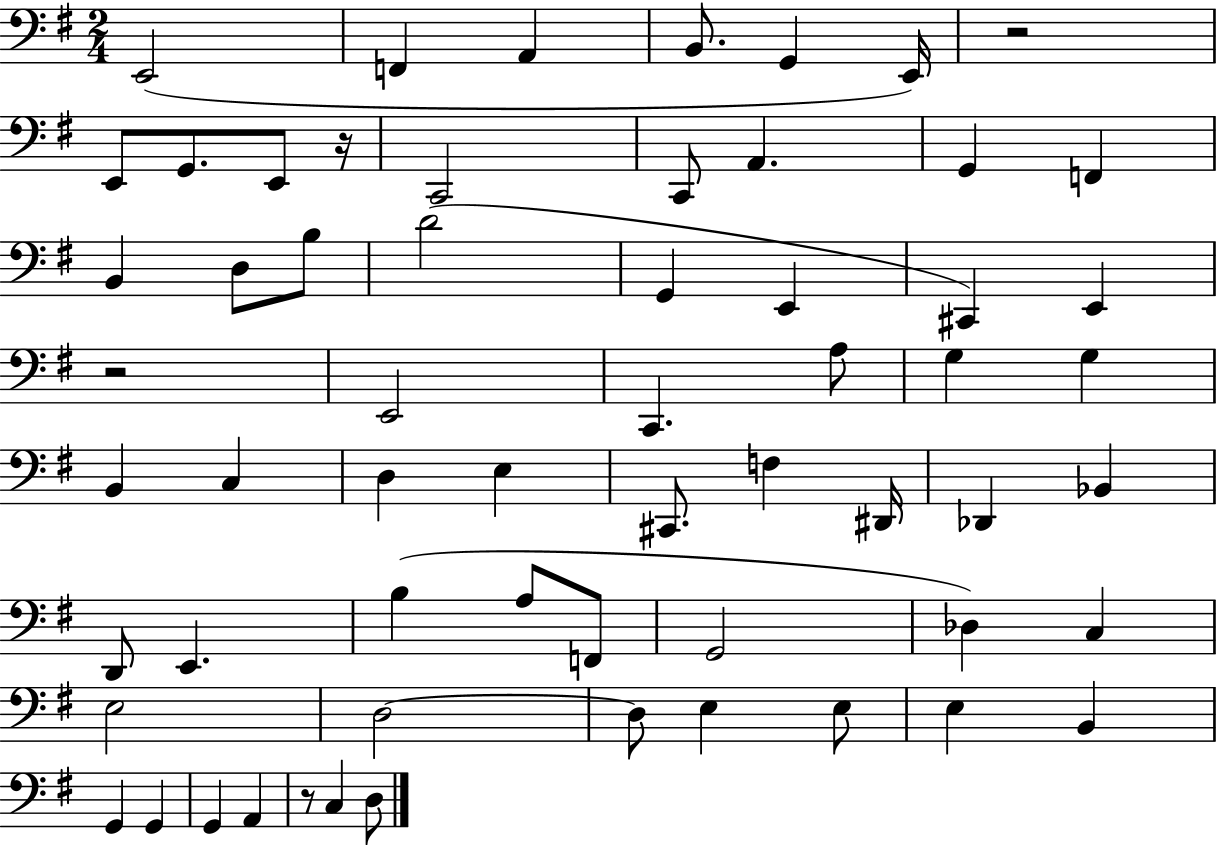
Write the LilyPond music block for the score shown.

{
  \clef bass
  \numericTimeSignature
  \time 2/4
  \key g \major
  e,2( | f,4 a,4 | b,8. g,4 e,16) | r2 | \break e,8 g,8. e,8 r16 | c,2 | c,8 a,4. | g,4 f,4 | \break b,4 d8 b8 | d'2( | g,4 e,4 | cis,4) e,4 | \break r2 | e,2 | c,4. a8 | g4 g4 | \break b,4 c4 | d4 e4 | cis,8. f4 dis,16 | des,4 bes,4 | \break d,8 e,4. | b4( a8 f,8 | g,2 | des4) c4 | \break e2 | d2~ | d8 e4 e8 | e4 b,4 | \break g,4 g,4 | g,4 a,4 | r8 c4 d8 | \bar "|."
}